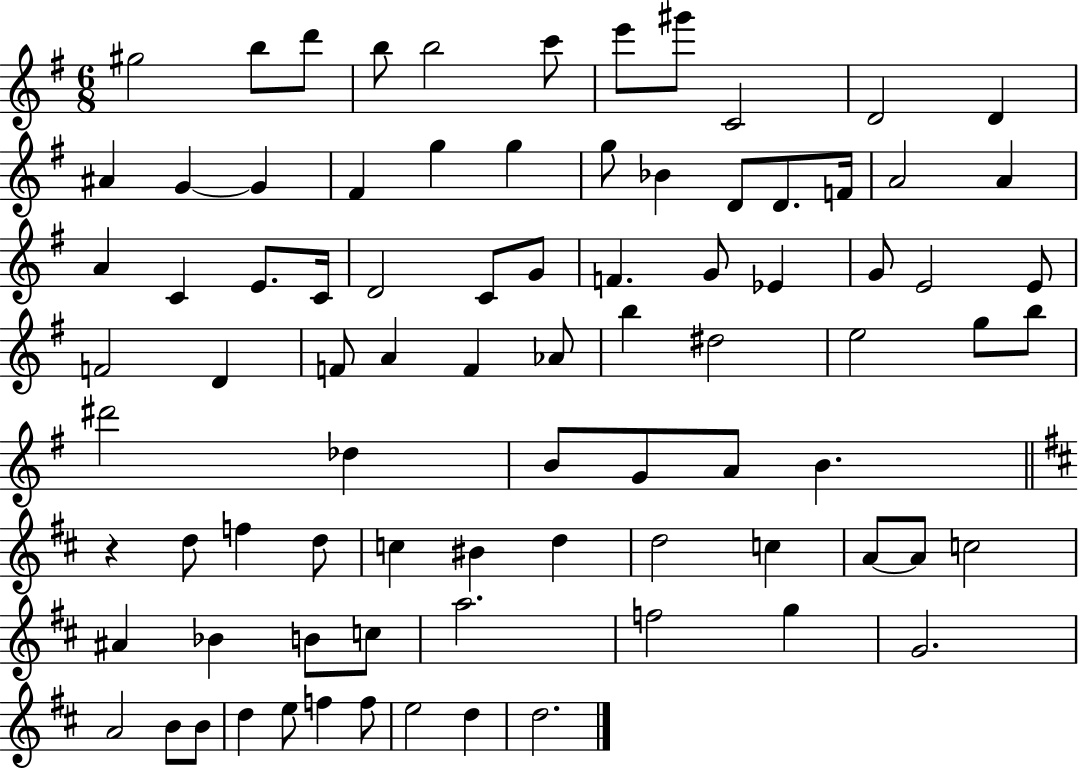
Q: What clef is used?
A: treble